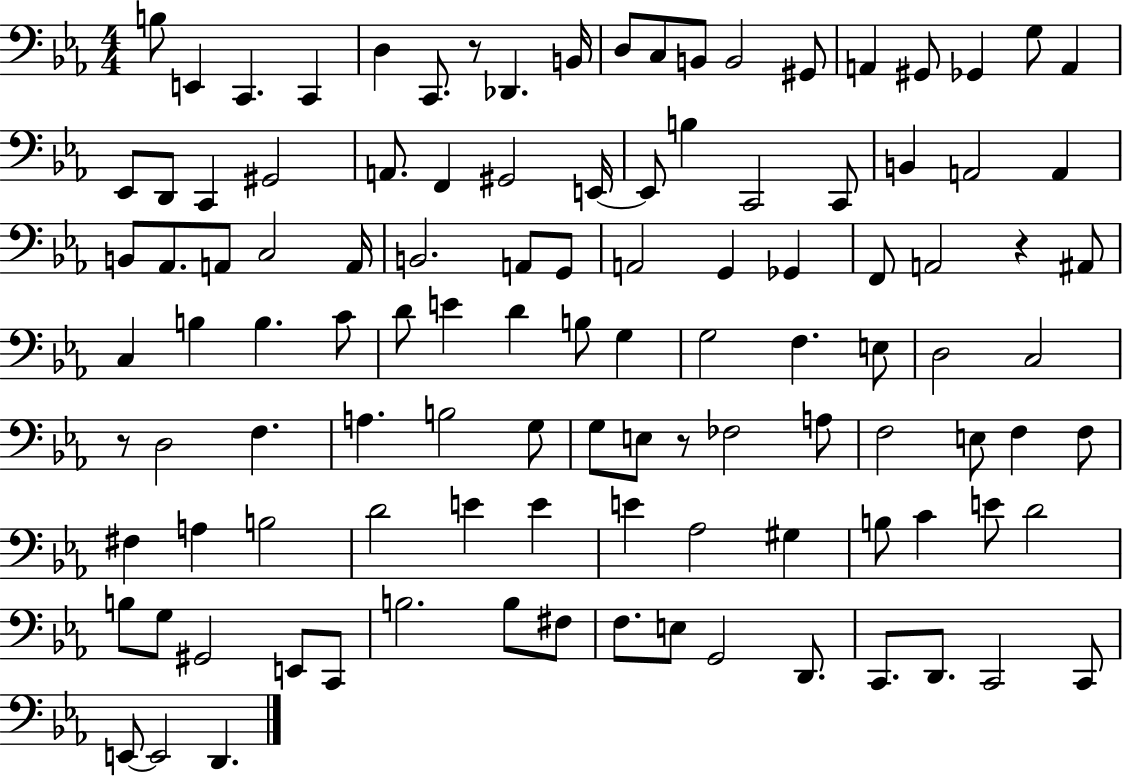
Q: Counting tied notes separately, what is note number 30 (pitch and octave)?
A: C2